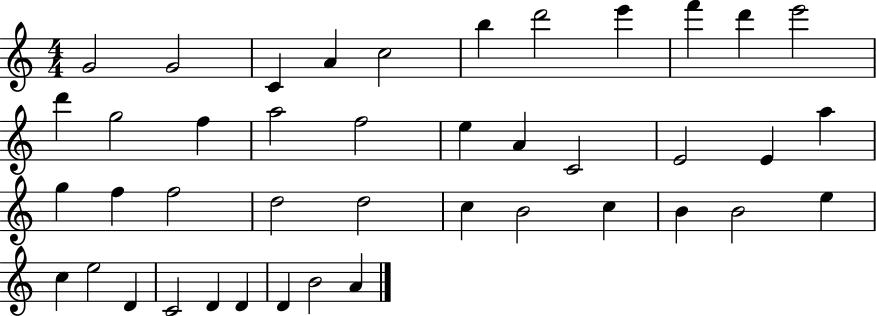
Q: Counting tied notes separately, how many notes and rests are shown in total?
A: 42